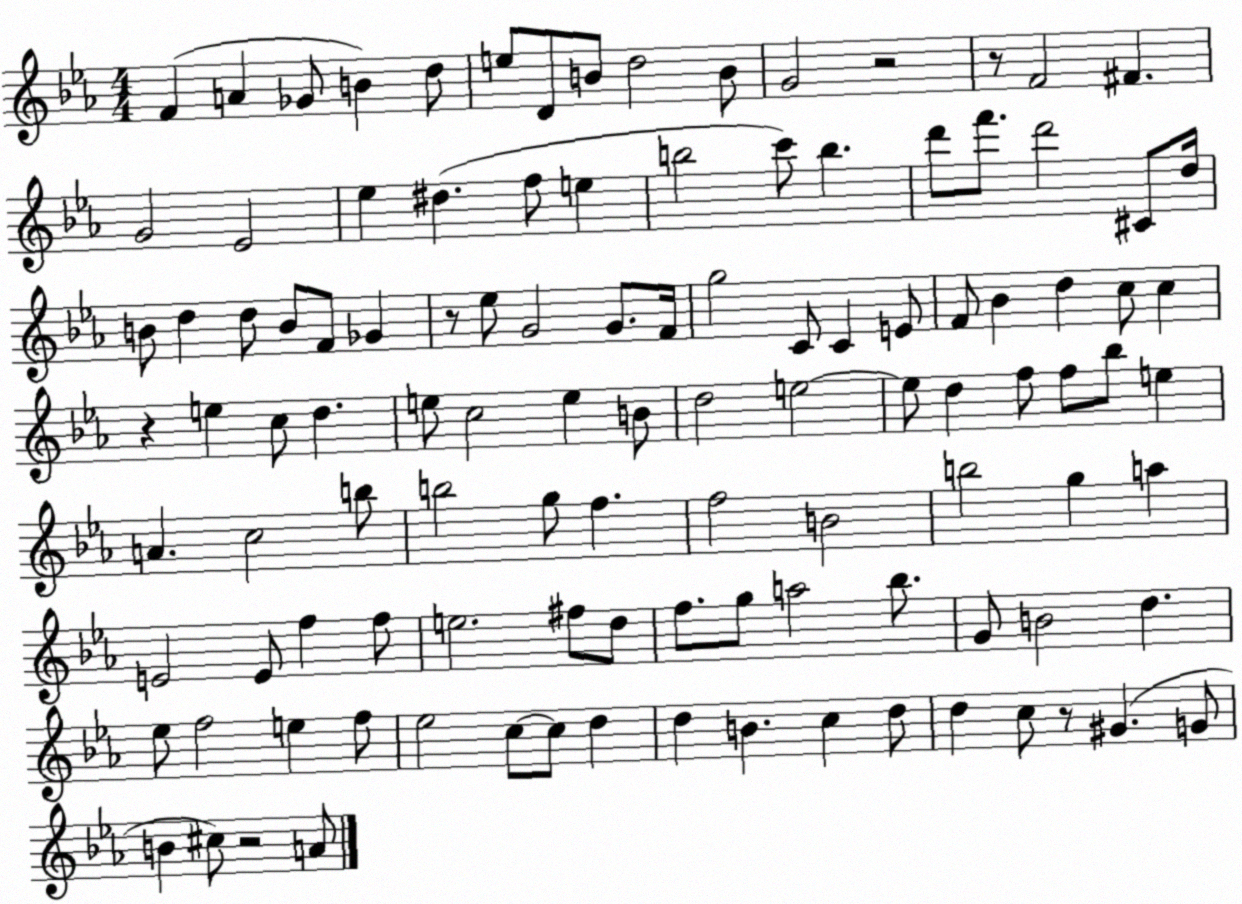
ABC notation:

X:1
T:
M:4/4
L:1/8
K:Eb
(F2 =A2 _G =B2) d | =e D =B d4 =B | G4 z4 | z F4 ^F3 |
G4 E4 | e2 (^d3 f =e2 | =b4 c') =b3 | d' f'3/2 d'4 ^C d/2 |
=B d2 d =B F _G2 | z e G4 G3/2 F/2 | g4 C C2 =E | F B2 d2 c c2 |
z2 =e2 c d3 | =e c4 =e2 =B | d4 =e4- | =e d2 f f b =e2 |
=A3 c4 =b | =b4 g f3 | f4 =B4 | =b4 g2 =a2 |
=E4 =E f2 f | =e6 ^f d | f3/2 g =a4 b3/2 | G =B4 d3 |
e f4 =e2 f | e4 c- c d2 | d2 =B3 c2 d | d2 c z (^G3 =G |
=B2 ^c) z4 =A |]